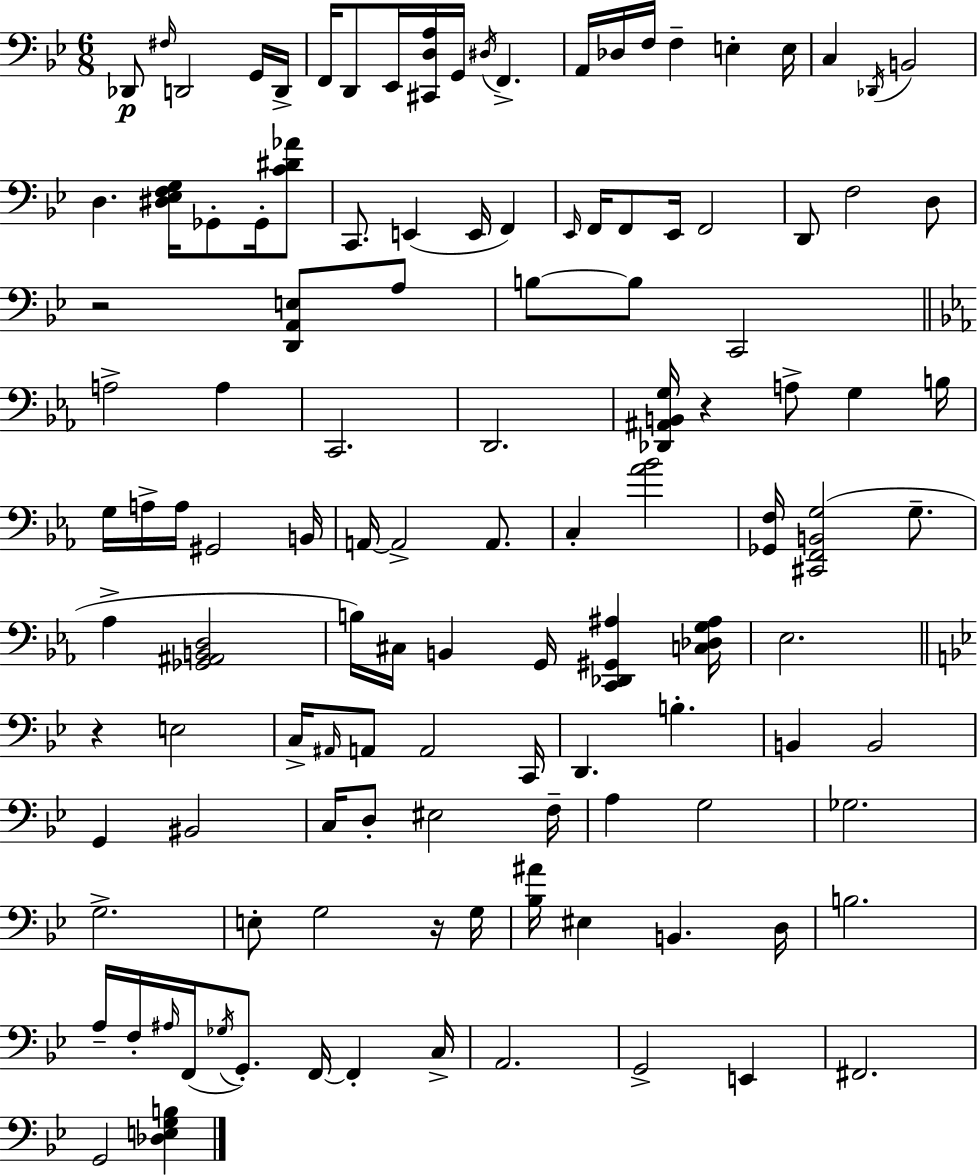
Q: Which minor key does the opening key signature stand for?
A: G minor